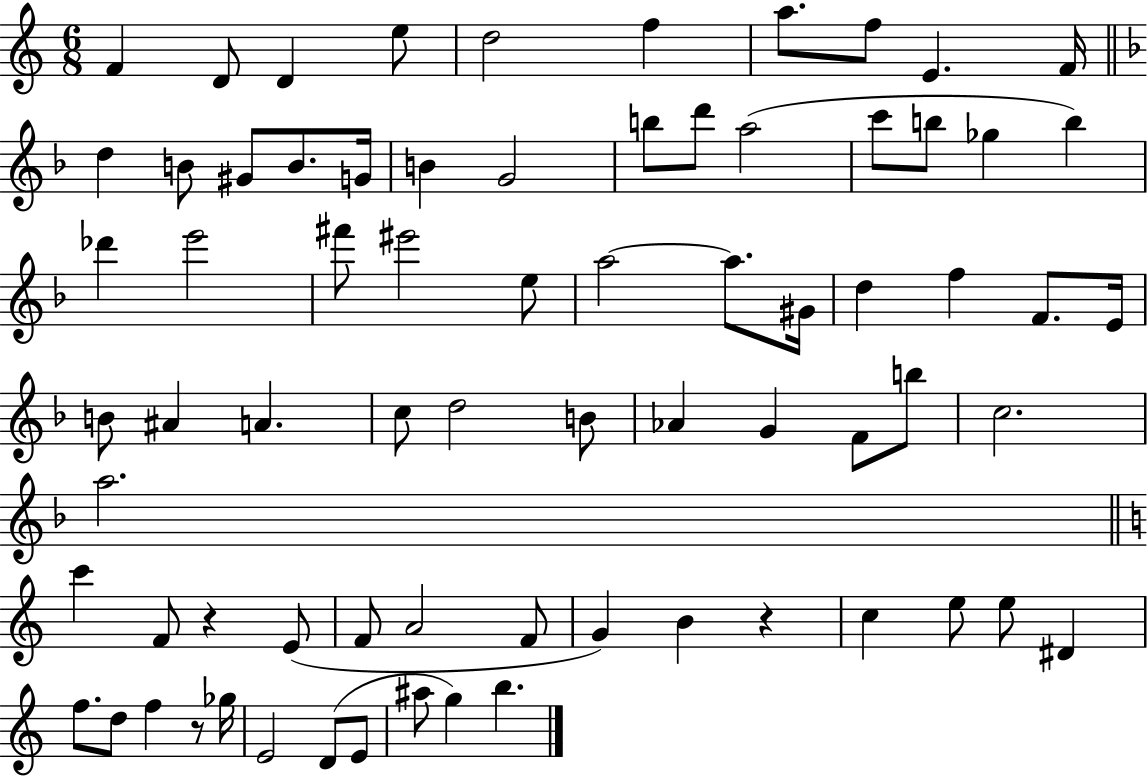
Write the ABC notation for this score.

X:1
T:
M:6/8
L:1/8
K:C
F2 D D2 e | d4 f2 | a3/2 f E3 F/2 ||
K:Dm
d2 =B ^G =B3/2 =G/2 | =B2 G4 | =b d' (a4 | c' =b _g2 =b2) |
_d'2 e'4 | ^f' ^e'4 =e | a4- a3/2 ^G/2 | d2 f2 F3/2 E/2 |
=B ^A2 =A3 | c d4 =B | _A2 G2 F =b | c6 |
a6 ||
K:Am
c'2 F z2 (E | F A4 F | G2) B2 z2 | c2 e e ^D2 |
f3/2 d f2 z _g/2 | E4 (D E | ^a g2) b3 |]